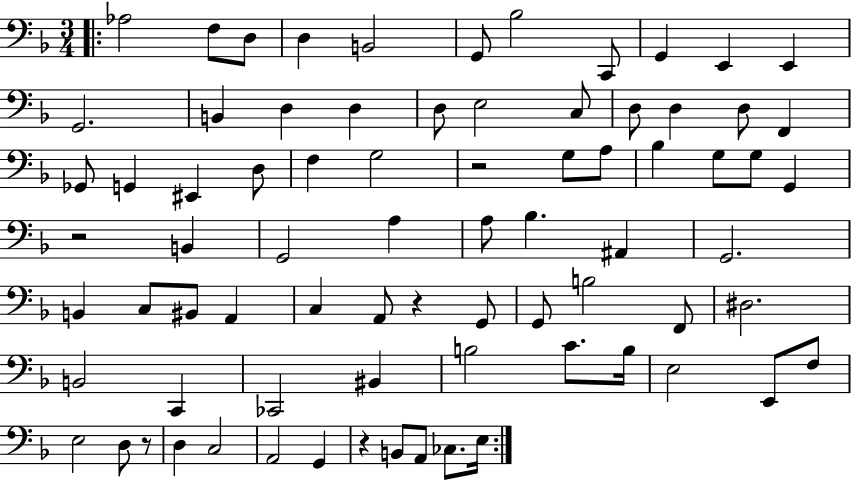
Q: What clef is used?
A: bass